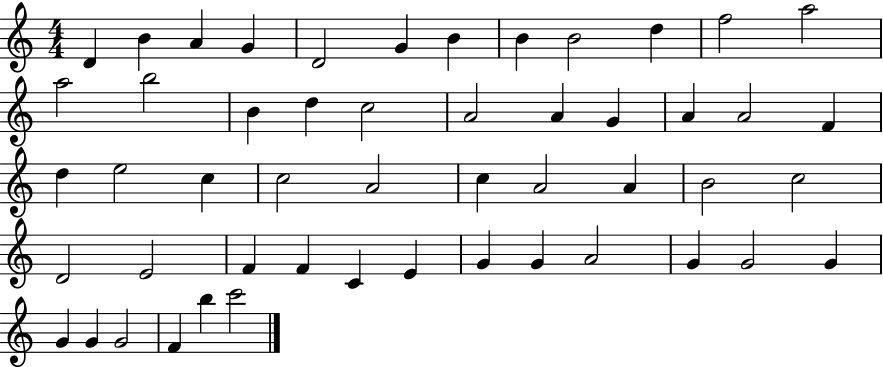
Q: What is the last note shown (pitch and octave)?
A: C6